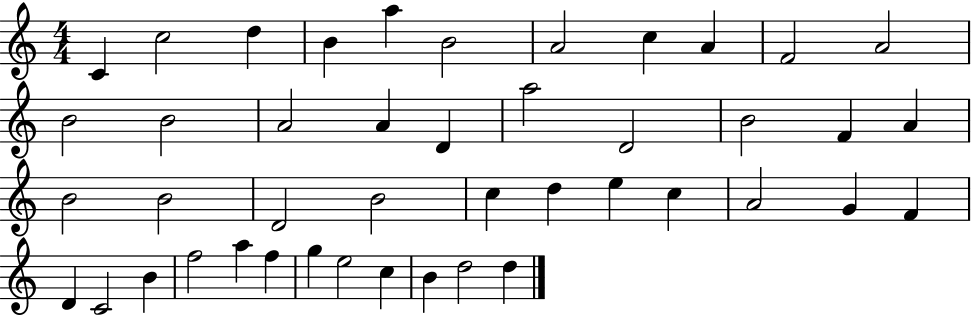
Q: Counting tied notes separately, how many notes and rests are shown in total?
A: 44